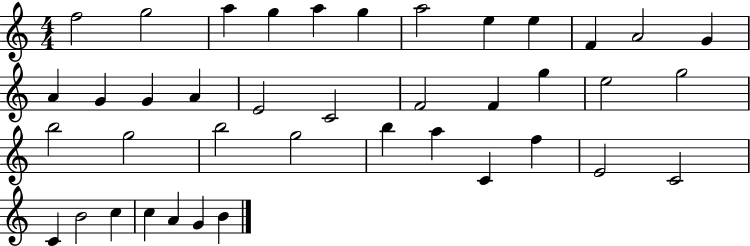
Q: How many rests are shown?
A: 0